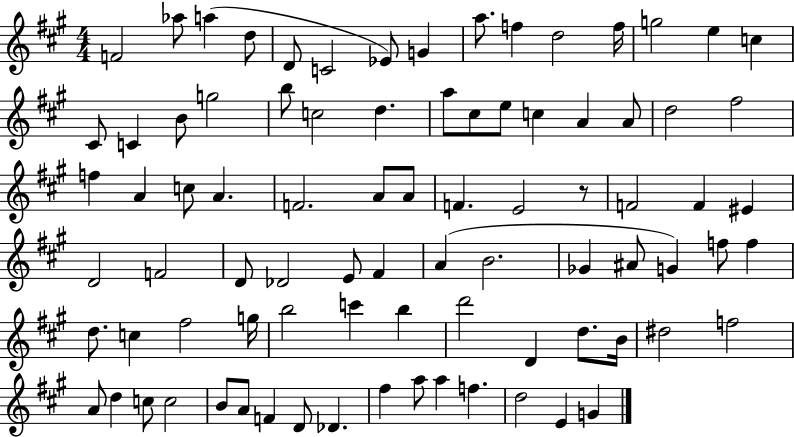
{
  \clef treble
  \numericTimeSignature
  \time 4/4
  \key a \major
  f'2 aes''8 a''4( d''8 | d'8 c'2 ees'8) g'4 | a''8. f''4 d''2 f''16 | g''2 e''4 c''4 | \break cis'8 c'4 b'8 g''2 | b''8 c''2 d''4. | a''8 cis''8 e''8 c''4 a'4 a'8 | d''2 fis''2 | \break f''4 a'4 c''8 a'4. | f'2. a'8 a'8 | f'4. e'2 r8 | f'2 f'4 eis'4 | \break d'2 f'2 | d'8 des'2 e'8 fis'4 | a'4( b'2. | ges'4 ais'8 g'4) f''8 f''4 | \break d''8. c''4 fis''2 g''16 | b''2 c'''4 b''4 | d'''2 d'4 d''8. b'16 | dis''2 f''2 | \break a'8 d''4 c''8 c''2 | b'8 a'8 f'4 d'8 des'4. | fis''4 a''8 a''4 f''4. | d''2 e'4 g'4 | \break \bar "|."
}